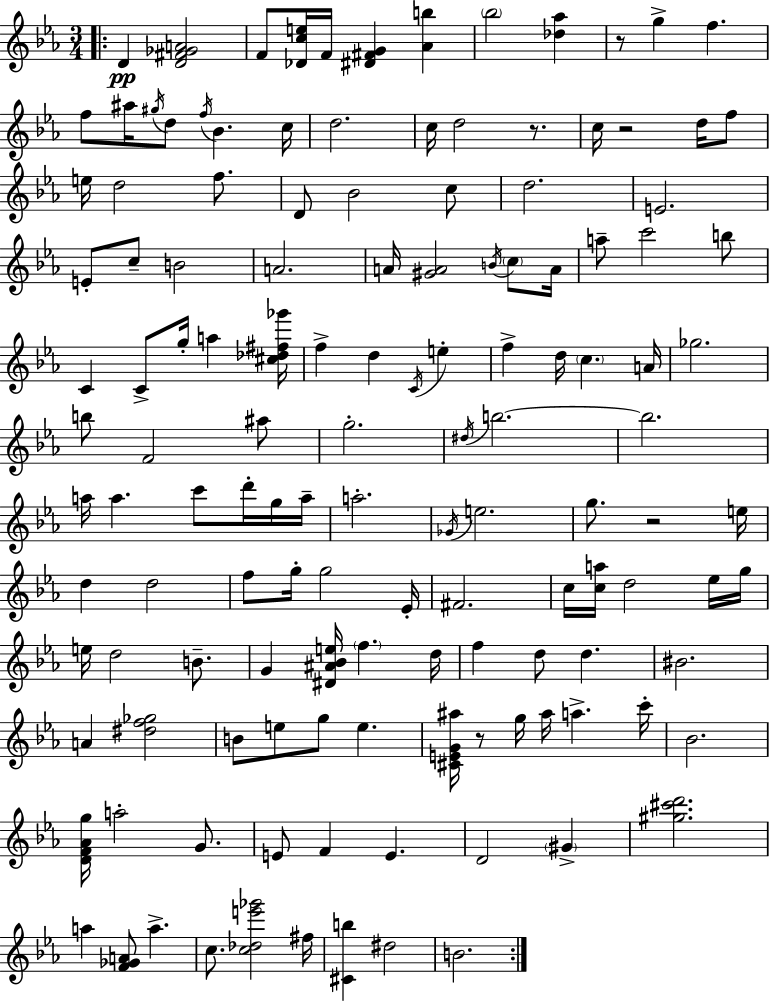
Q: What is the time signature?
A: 3/4